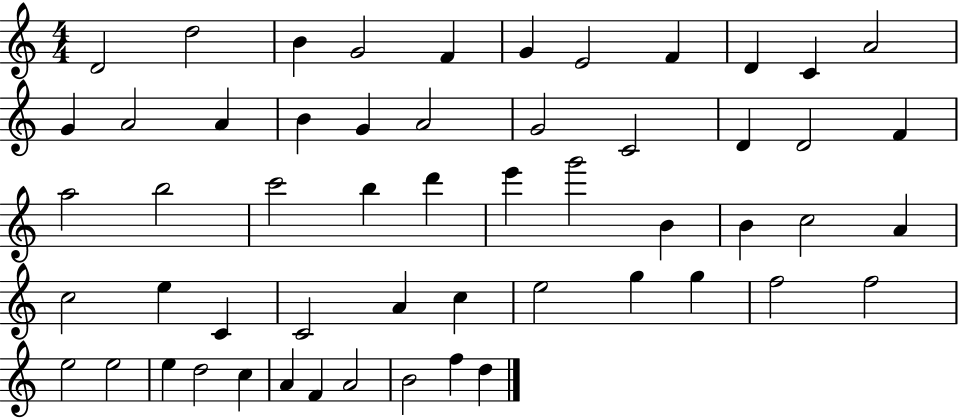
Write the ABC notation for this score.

X:1
T:
M:4/4
L:1/8
K:C
D4 d4 | B2 G4 F2 | G2 E4 F2 | D2 C2 A4 |
G2 A4 A2 | B2 G2 A4 | G4 C4 | D2 D4 F2 |
a4 b4 | c'4 b2 d'2 | e'2 g'4 B2 | B2 c4 A2 |
c4 e2 C2 | C4 A2 c2 | e4 g2 g2 | f4 f4 |
e4 e4 | e2 d4 c2 | A2 F2 A4 | B4 f2 d2 |]